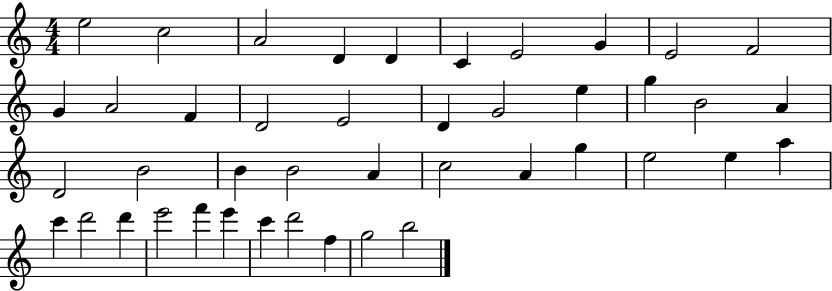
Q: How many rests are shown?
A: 0